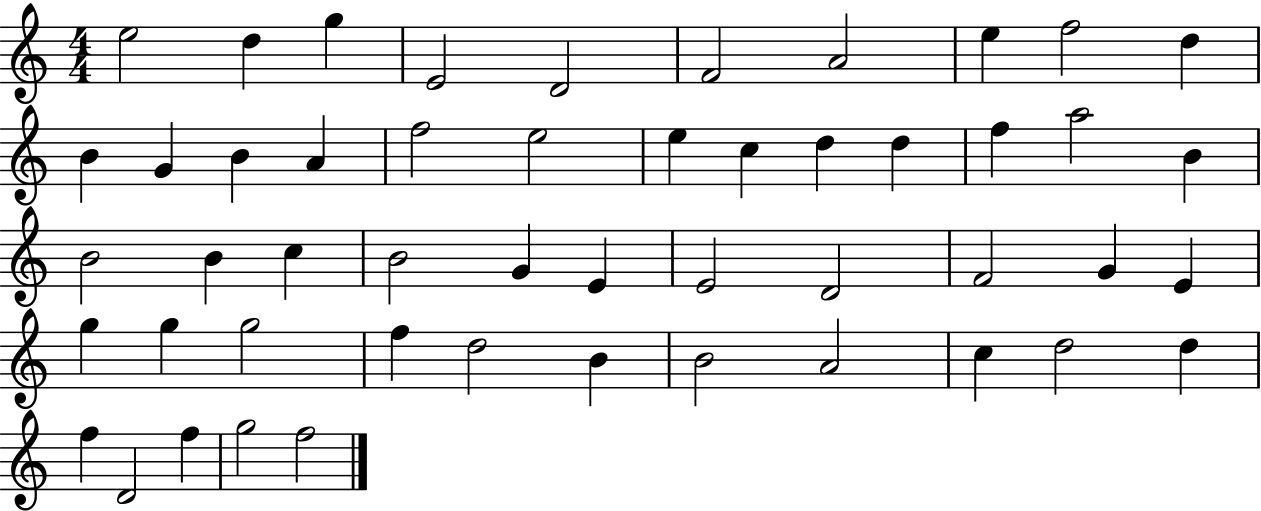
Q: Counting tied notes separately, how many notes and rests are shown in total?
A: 50